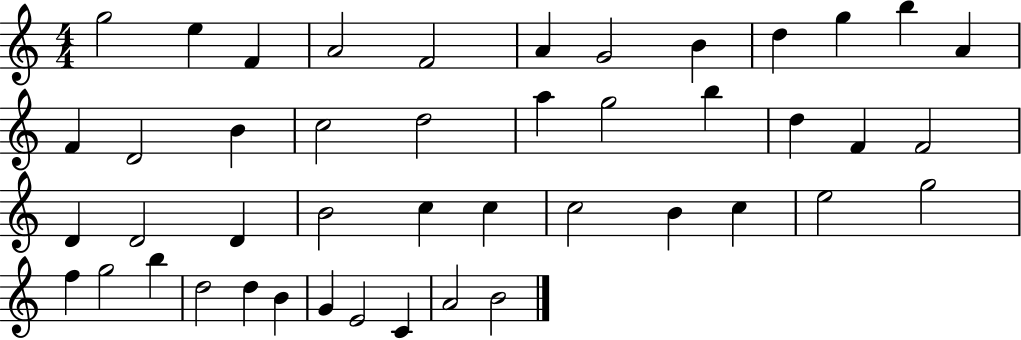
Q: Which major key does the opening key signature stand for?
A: C major